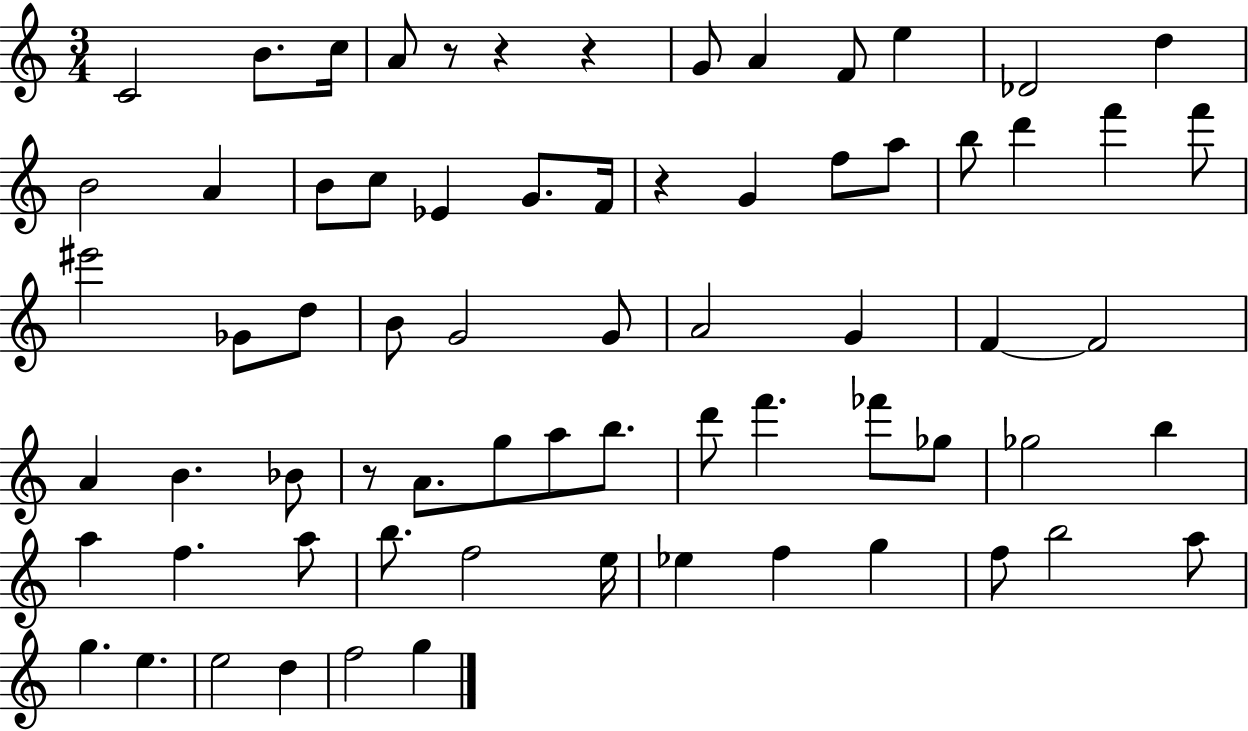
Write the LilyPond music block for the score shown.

{
  \clef treble
  \numericTimeSignature
  \time 3/4
  \key c \major
  c'2 b'8. c''16 | a'8 r8 r4 r4 | g'8 a'4 f'8 e''4 | des'2 d''4 | \break b'2 a'4 | b'8 c''8 ees'4 g'8. f'16 | r4 g'4 f''8 a''8 | b''8 d'''4 f'''4 f'''8 | \break eis'''2 ges'8 d''8 | b'8 g'2 g'8 | a'2 g'4 | f'4~ f'2 | \break a'4 b'4. bes'8 | r8 a'8. g''8 a''8 b''8. | d'''8 f'''4. fes'''8 ges''8 | ges''2 b''4 | \break a''4 f''4. a''8 | b''8. f''2 e''16 | ees''4 f''4 g''4 | f''8 b''2 a''8 | \break g''4. e''4. | e''2 d''4 | f''2 g''4 | \bar "|."
}